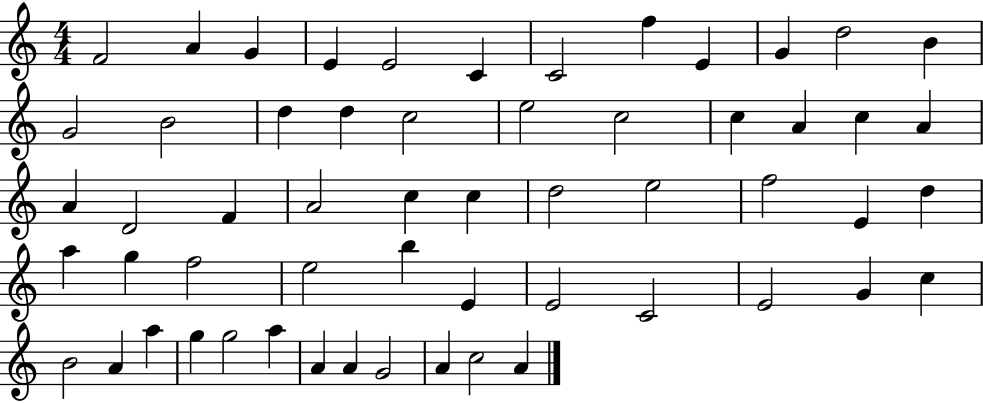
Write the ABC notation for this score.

X:1
T:
M:4/4
L:1/8
K:C
F4 A2 G2 | E2 E4 C2 | C4 f2 E2 | G2 d4 B2 |
G4 B4 | d2 d2 c4 | e4 c4 | c2 A2 c2 A2 |
A2 D4 F2 | A4 c2 c2 | d4 e4 | f4 E2 d2 |
a2 g2 f4 | e4 b2 E2 | E4 C4 | E4 G2 c2 |
B4 A2 a2 | g2 g4 a2 | A2 A2 G4 | A2 c4 A2 |]